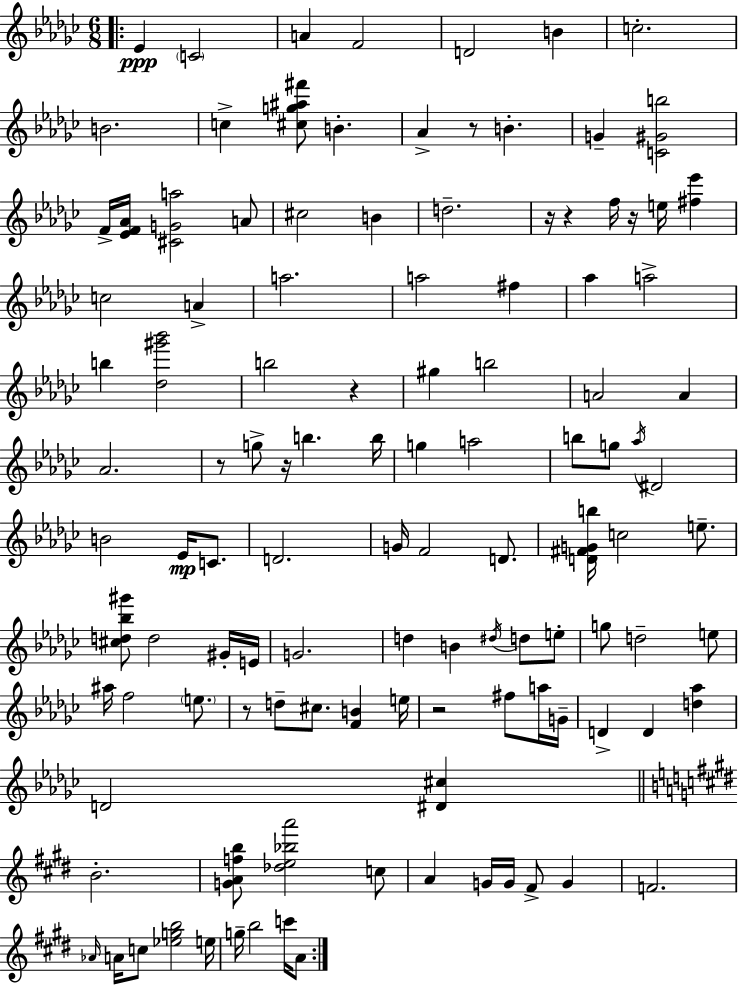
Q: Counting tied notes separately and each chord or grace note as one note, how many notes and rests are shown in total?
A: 115